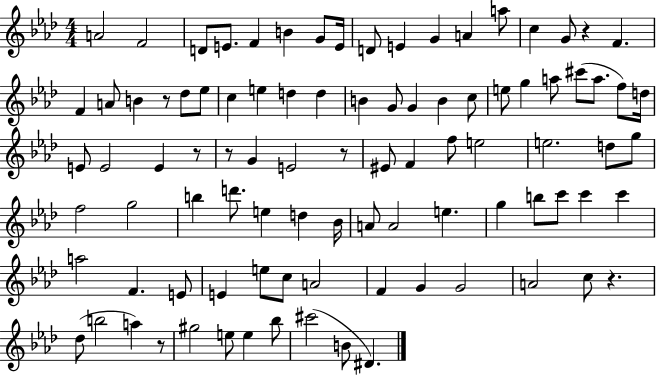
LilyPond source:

{
  \clef treble
  \numericTimeSignature
  \time 4/4
  \key aes \major
  a'2 f'2 | d'8 e'8. f'4 b'4 g'8 e'16 | d'8 e'4 g'4 a'4 a''8 | c''4 g'8 r4 f'4. | \break f'4 a'8 b'4 r8 des''8 ees''8 | c''4 e''4 d''4 d''4 | b'4 g'8 g'4 b'4 c''8 | e''8 g''4 a''8 cis'''8( a''8. f''8) d''16 | \break e'8 e'2 e'4 r8 | r8 g'4 e'2 r8 | eis'8 f'4 f''8 e''2 | e''2. d''8 g''8 | \break f''2 g''2 | b''4 d'''8. e''4 d''4 bes'16 | a'8 a'2 e''4. | g''4 b''8 c'''8 c'''4 c'''4 | \break a''2 f'4. e'8 | e'4 e''8 c''8 a'2 | f'4 g'4 g'2 | a'2 c''8 r4. | \break des''8( b''2 a''4) r8 | gis''2 e''8 e''4 bes''8 | cis'''2( b'8 dis'4.) | \bar "|."
}